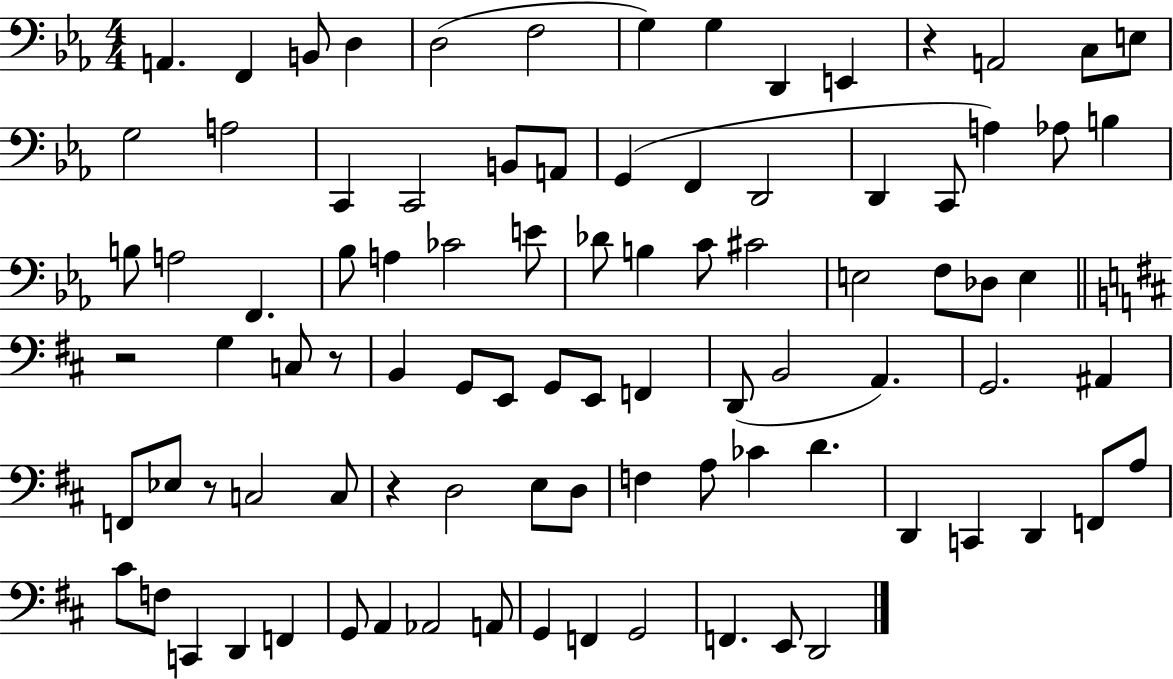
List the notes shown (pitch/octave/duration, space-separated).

A2/q. F2/q B2/e D3/q D3/h F3/h G3/q G3/q D2/q E2/q R/q A2/h C3/e E3/e G3/h A3/h C2/q C2/h B2/e A2/e G2/q F2/q D2/h D2/q C2/e A3/q Ab3/e B3/q B3/e A3/h F2/q. Bb3/e A3/q Cb4/h E4/e Db4/e B3/q C4/e C#4/h E3/h F3/e Db3/e E3/q R/h G3/q C3/e R/e B2/q G2/e E2/e G2/e E2/e F2/q D2/e B2/h A2/q. G2/h. A#2/q F2/e Eb3/e R/e C3/h C3/e R/q D3/h E3/e D3/e F3/q A3/e Cb4/q D4/q. D2/q C2/q D2/q F2/e A3/e C#4/e F3/e C2/q D2/q F2/q G2/e A2/q Ab2/h A2/e G2/q F2/q G2/h F2/q. E2/e D2/h